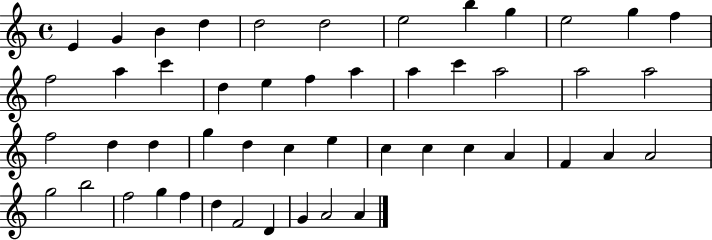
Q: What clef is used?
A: treble